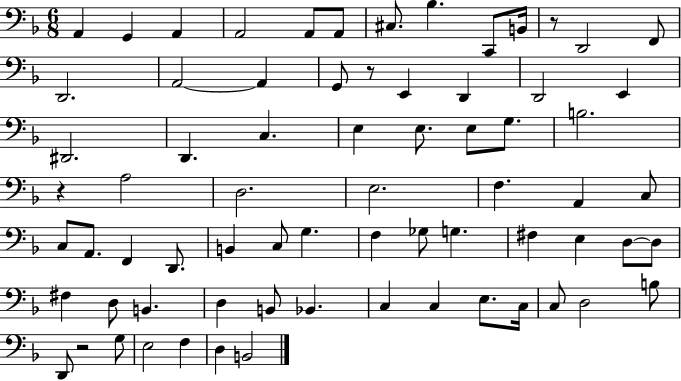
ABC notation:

X:1
T:
M:6/8
L:1/8
K:F clef=bass
A,,2 G,,2 A,,2 | A,,4 A,, A,, | ^C,3/2 B,3 =C,, =B,,/2 | z D,,4 F,, |
D,,6 | A,,4- A,,2 | G,, z E,,2 D,,2 | D,,4 E,,2 |
^D,,6 | D,,3 C,3 | E,2 E,3/2 E, G,3/2 | =B,6 |
z2 A,4 | D,6 | E,6 | F,3 A,,2 C, |
C, A,,3/2 F,,2 D,,3/2 | =B,,2 C, G,3 | F,2 _G, =G,3 | ^F,2 E,2 D,- D, |
^F,2 D, =B,,3 | D,2 =B,, _B,,3 | C,2 C,2 E,3/2 C,/2 | C, D,4 =B, |
D,, z4 G, | E,4 F,2 | D,2 =B,,4 |]